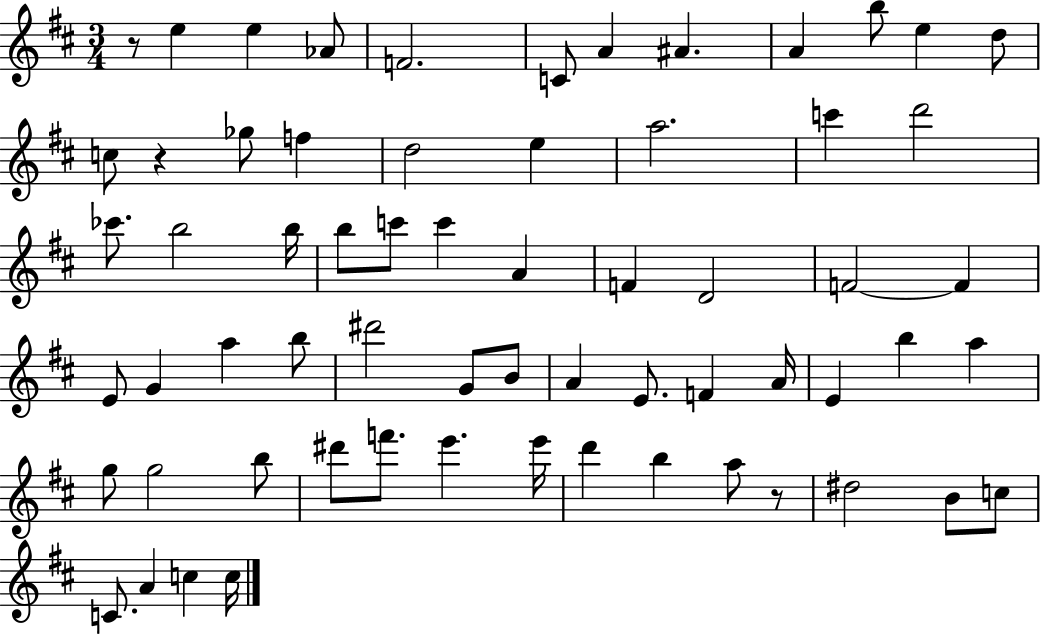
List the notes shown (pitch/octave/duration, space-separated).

R/e E5/q E5/q Ab4/e F4/h. C4/e A4/q A#4/q. A4/q B5/e E5/q D5/e C5/e R/q Gb5/e F5/q D5/h E5/q A5/h. C6/q D6/h Cb6/e. B5/h B5/s B5/e C6/e C6/q A4/q F4/q D4/h F4/h F4/q E4/e G4/q A5/q B5/e D#6/h G4/e B4/e A4/q E4/e. F4/q A4/s E4/q B5/q A5/q G5/e G5/h B5/e D#6/e F6/e. E6/q. E6/s D6/q B5/q A5/e R/e D#5/h B4/e C5/e C4/e. A4/q C5/q C5/s